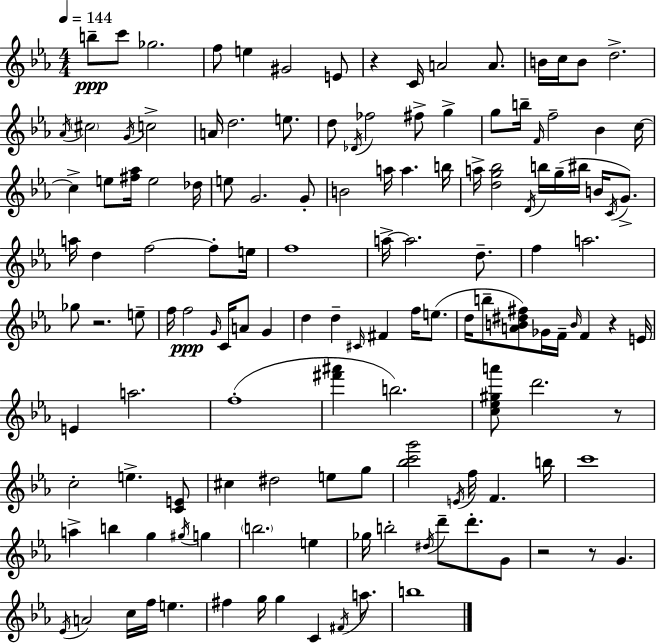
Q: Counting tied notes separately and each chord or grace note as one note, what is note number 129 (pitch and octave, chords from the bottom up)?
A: C4